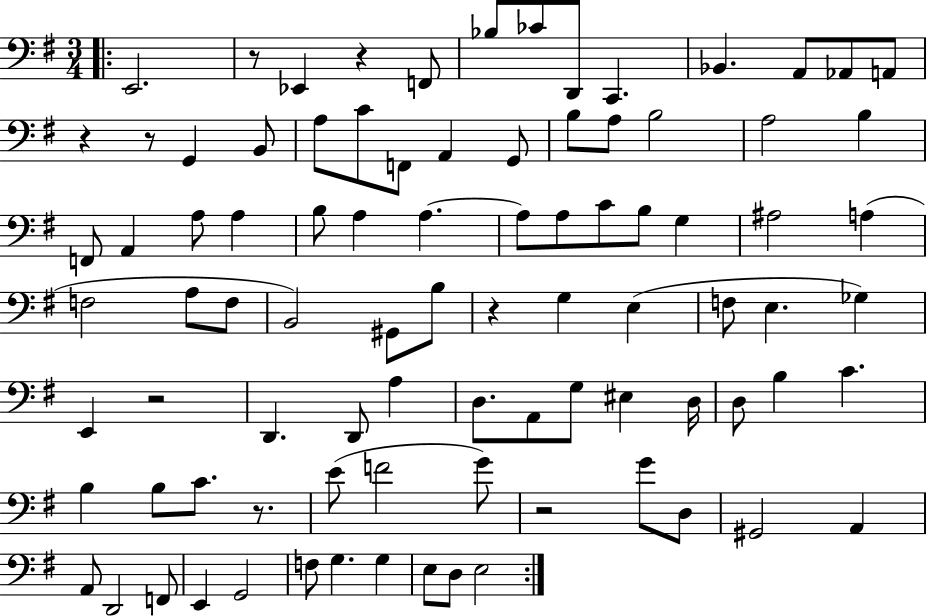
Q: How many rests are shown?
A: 8